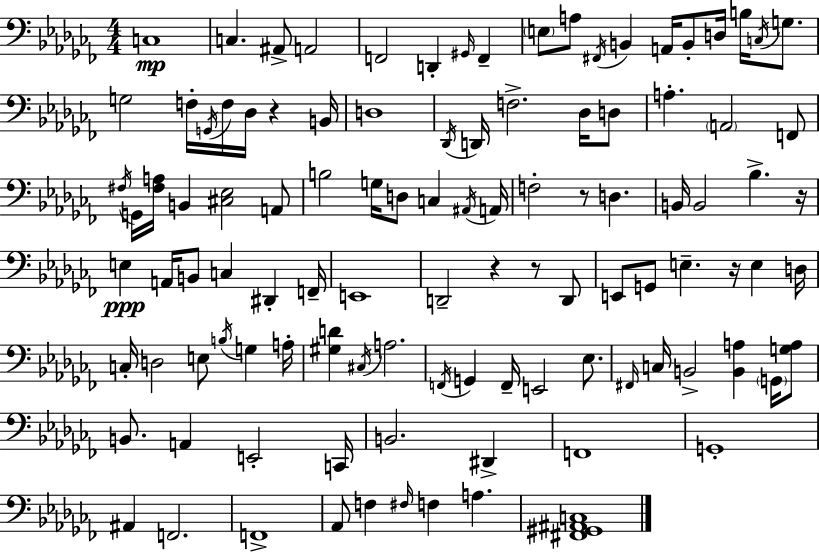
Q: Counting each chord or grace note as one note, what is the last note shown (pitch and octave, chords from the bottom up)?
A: [F#2,G#2,A#2,C3]